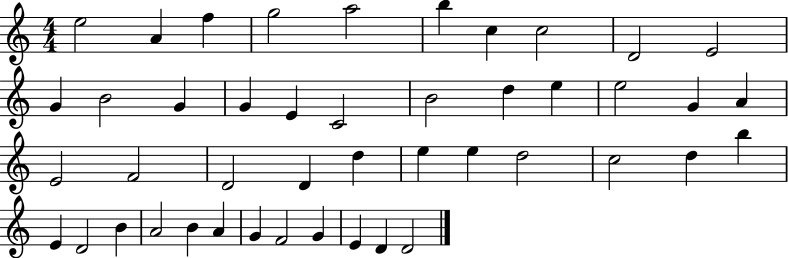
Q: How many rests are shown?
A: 0